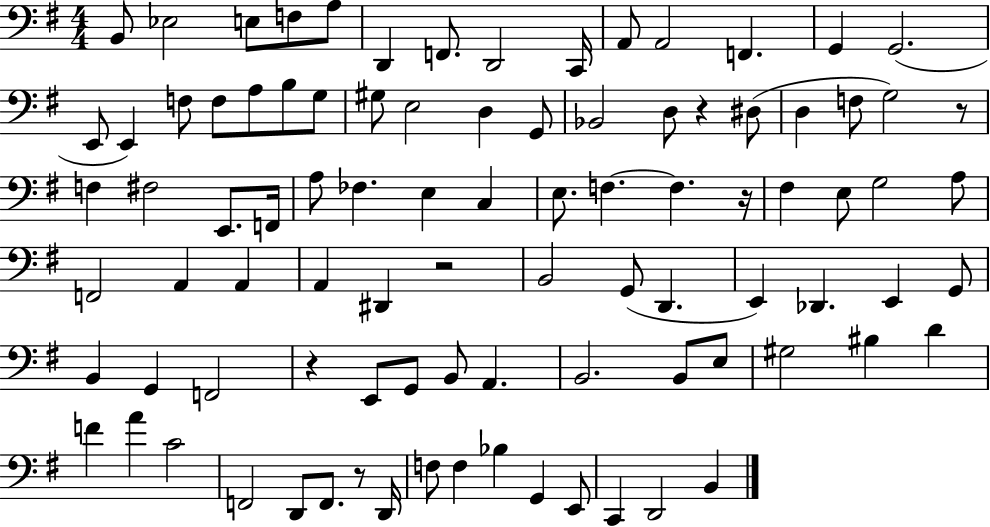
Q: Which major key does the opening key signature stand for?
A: G major